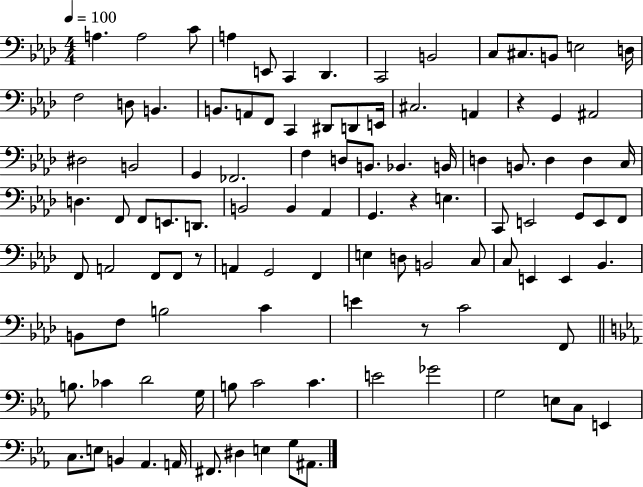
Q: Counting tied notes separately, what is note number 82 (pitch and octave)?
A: D4